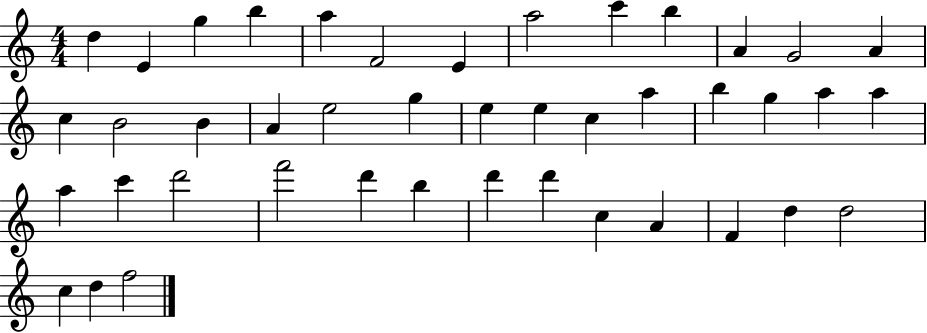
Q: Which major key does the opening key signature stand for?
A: C major